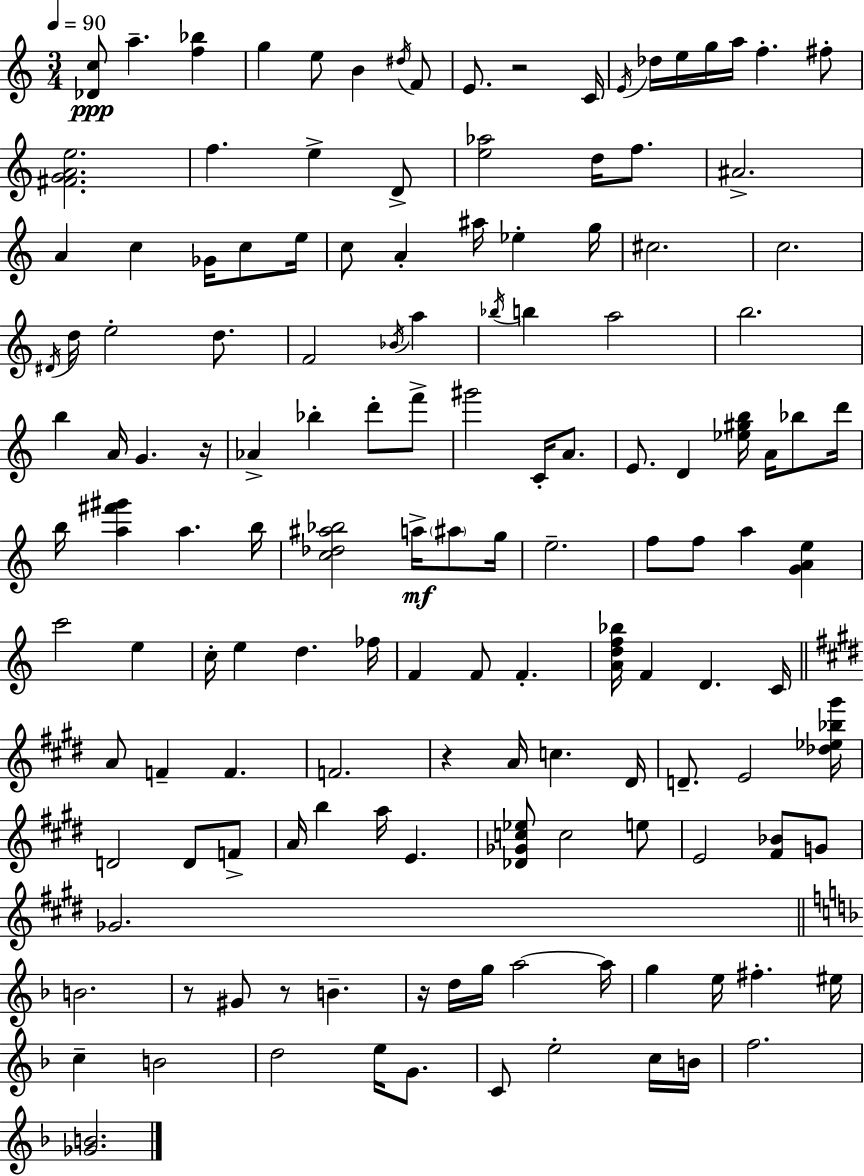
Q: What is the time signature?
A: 3/4